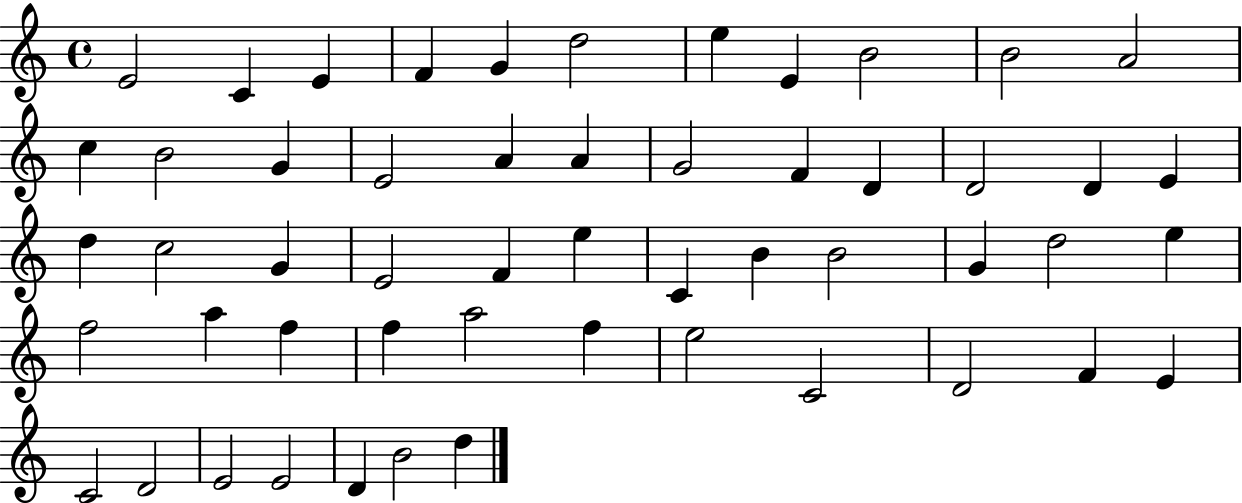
X:1
T:
M:C
L:1/8
K:C
E4 C2 E2 | F2 G2 d4 | e2 E2 B4 | B4 A4 |
c2 B4 G2 | E4 A2 A2 | G4 F2 D2 | D4 D2 E2 |
d2 c4 G2 | E4 F2 e2 | C2 B2 B4 | G2 d4 e2 |
f4 a2 f2 | f2 a4 f2 | e4 C4 | D4 F2 E2 |
C4 D4 | E4 E4 | D2 B4 d2 |]